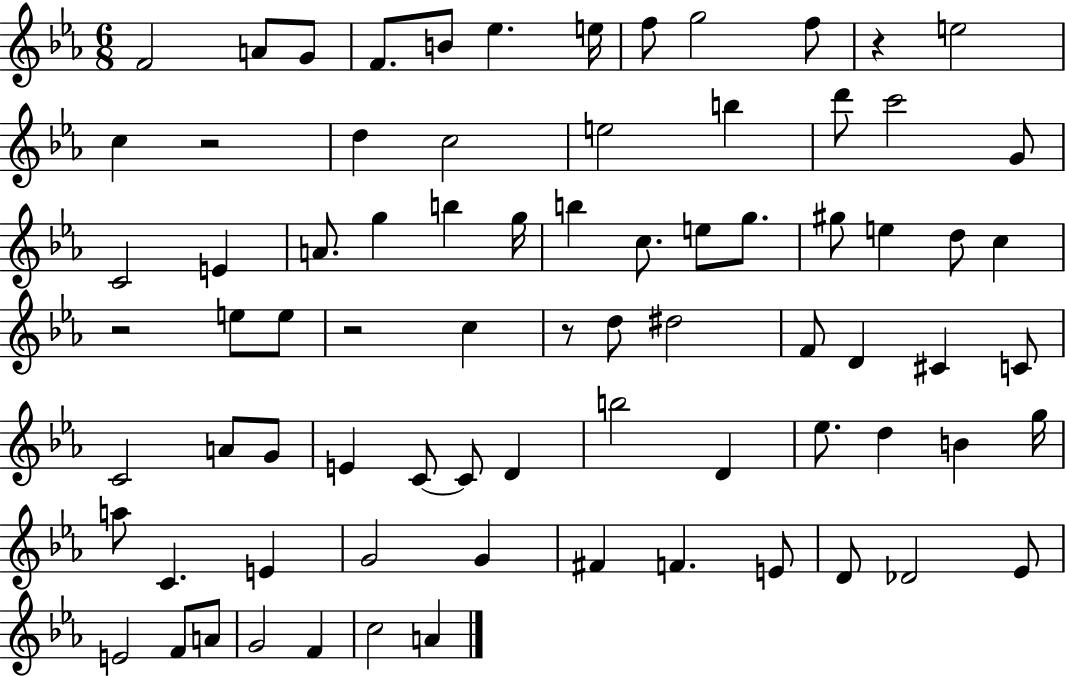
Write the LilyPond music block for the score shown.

{
  \clef treble
  \numericTimeSignature
  \time 6/8
  \key ees \major
  f'2 a'8 g'8 | f'8. b'8 ees''4. e''16 | f''8 g''2 f''8 | r4 e''2 | \break c''4 r2 | d''4 c''2 | e''2 b''4 | d'''8 c'''2 g'8 | \break c'2 e'4 | a'8. g''4 b''4 g''16 | b''4 c''8. e''8 g''8. | gis''8 e''4 d''8 c''4 | \break r2 e''8 e''8 | r2 c''4 | r8 d''8 dis''2 | f'8 d'4 cis'4 c'8 | \break c'2 a'8 g'8 | e'4 c'8~ c'8 d'4 | b''2 d'4 | ees''8. d''4 b'4 g''16 | \break a''8 c'4. e'4 | g'2 g'4 | fis'4 f'4. e'8 | d'8 des'2 ees'8 | \break e'2 f'8 a'8 | g'2 f'4 | c''2 a'4 | \bar "|."
}